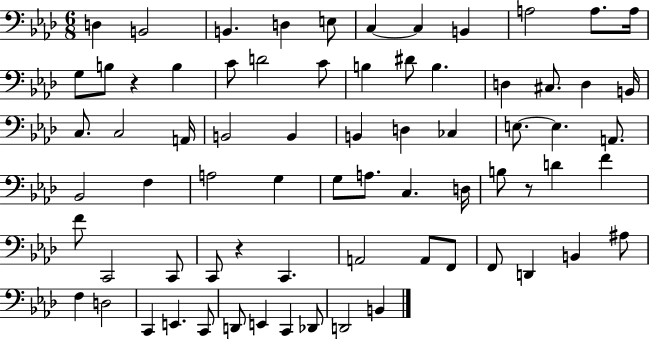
X:1
T:
M:6/8
L:1/8
K:Ab clef=bass
=D,2 =B,,4 | =B,,3 =D,2 =E, | C,2- C,2 =B,,2 | =A,4 =A,3/2 =A,/2 |
G, =B, z2 =B,2 | C =D4 C | =B,2 ^D =B,3 | =D,2 ^C,3/2 =D,2 =B,,/2 |
C,3/2 C,4 =A,,/2 | =B,,4 =B,,2 | =B,,2 =D,2 _C,2 | =E,3/2- =E,3 =A,,3/2 |
B,,4 F,2 | =A,4 G,2 | G, =A,3/2 C,3 =D,/2 | =B, z =D2 F2 |
F C,,4 C,, | C,, z2 C,,3 | =A,,4 =A,, F,, | F,, =D,,2 =B,,2 ^A, |
F,2 =D,4 | C,,2 =E,,3 C,, | =D,, =E,,2 C,,2 _D,, | =D,,4 =B,,2 |]